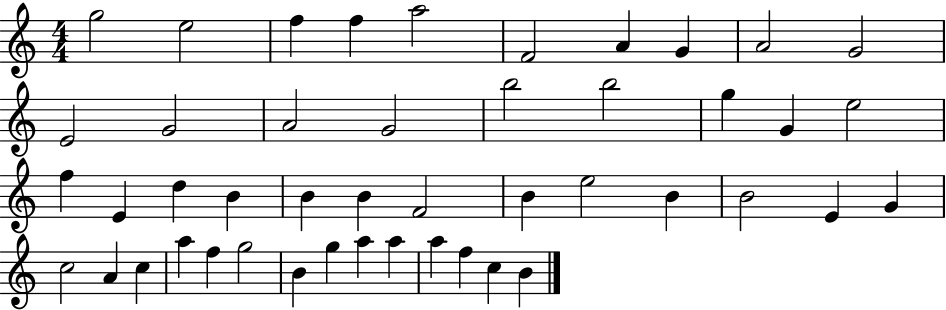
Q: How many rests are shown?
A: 0